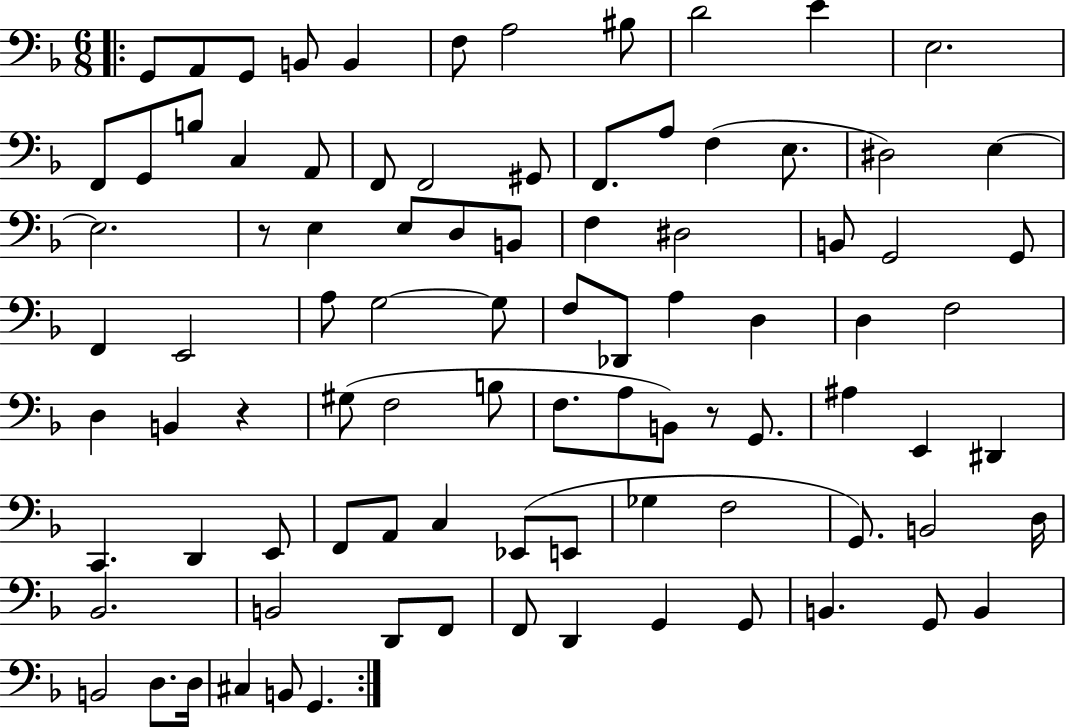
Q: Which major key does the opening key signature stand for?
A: F major